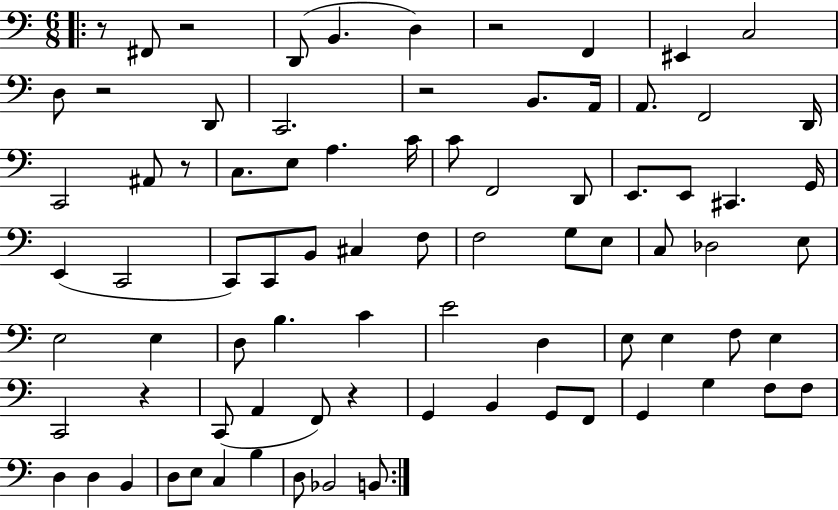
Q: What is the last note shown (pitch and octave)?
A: B2